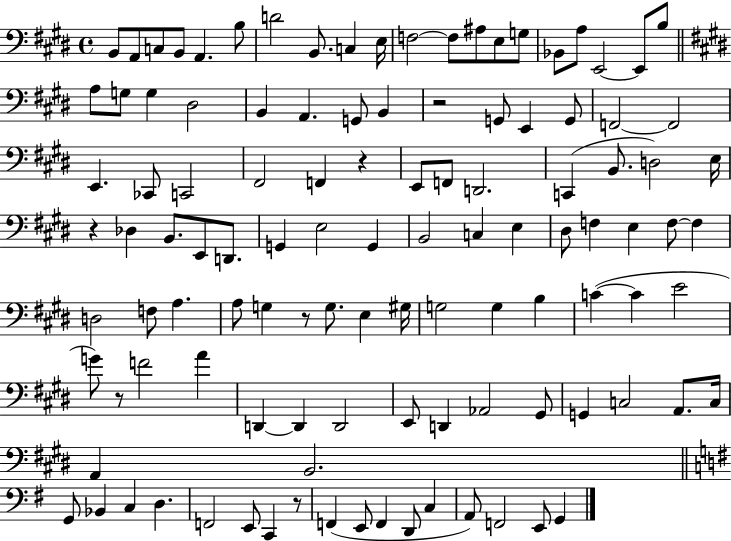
{
  \clef bass
  \time 4/4
  \defaultTimeSignature
  \key e \major
  b,8 a,8 c8 b,8 a,4. b8 | d'2 b,8. c4 e16 | f2~ f8 ais8 e8 g8 | bes,8 a8 e,2~ e,8 b8 | \break \bar "||" \break \key e \major a8 g8 g4 dis2 | b,4 a,4. g,8 b,4 | r2 g,8 e,4 g,8 | f,2~ f,2 | \break e,4. ces,8 c,2 | fis,2 f,4 r4 | e,8 f,8 d,2. | c,4( b,8. d2) e16 | \break r4 des4 b,8. e,8 d,8. | g,4 e2 g,4 | b,2 c4 e4 | dis8 f4 e4 f8~ f4 | \break d2 f8 a4. | a8 g4 r8 g8. e4 gis16 | g2 g4 b4 | c'4~( c'4 e'2 | \break g'8) r8 f'2 a'4 | d,4~ d,4 d,2 | e,8 d,4 aes,2 gis,8 | g,4 c2 a,8. c16 | \break a,4 b,2. | \bar "||" \break \key g \major g,8 bes,4 c4 d4. | f,2 e,8 c,4 r8 | f,4( e,8 f,4 d,8 c4 | a,8) f,2 e,8 g,4 | \break \bar "|."
}